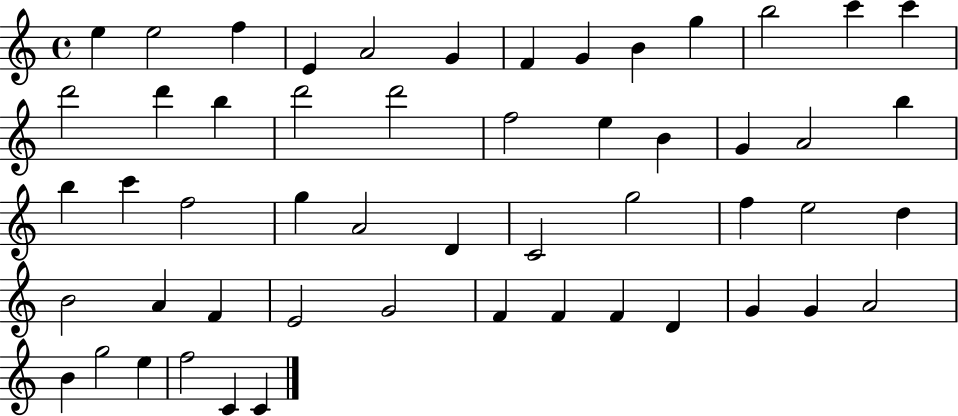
{
  \clef treble
  \time 4/4
  \defaultTimeSignature
  \key c \major
  e''4 e''2 f''4 | e'4 a'2 g'4 | f'4 g'4 b'4 g''4 | b''2 c'''4 c'''4 | \break d'''2 d'''4 b''4 | d'''2 d'''2 | f''2 e''4 b'4 | g'4 a'2 b''4 | \break b''4 c'''4 f''2 | g''4 a'2 d'4 | c'2 g''2 | f''4 e''2 d''4 | \break b'2 a'4 f'4 | e'2 g'2 | f'4 f'4 f'4 d'4 | g'4 g'4 a'2 | \break b'4 g''2 e''4 | f''2 c'4 c'4 | \bar "|."
}